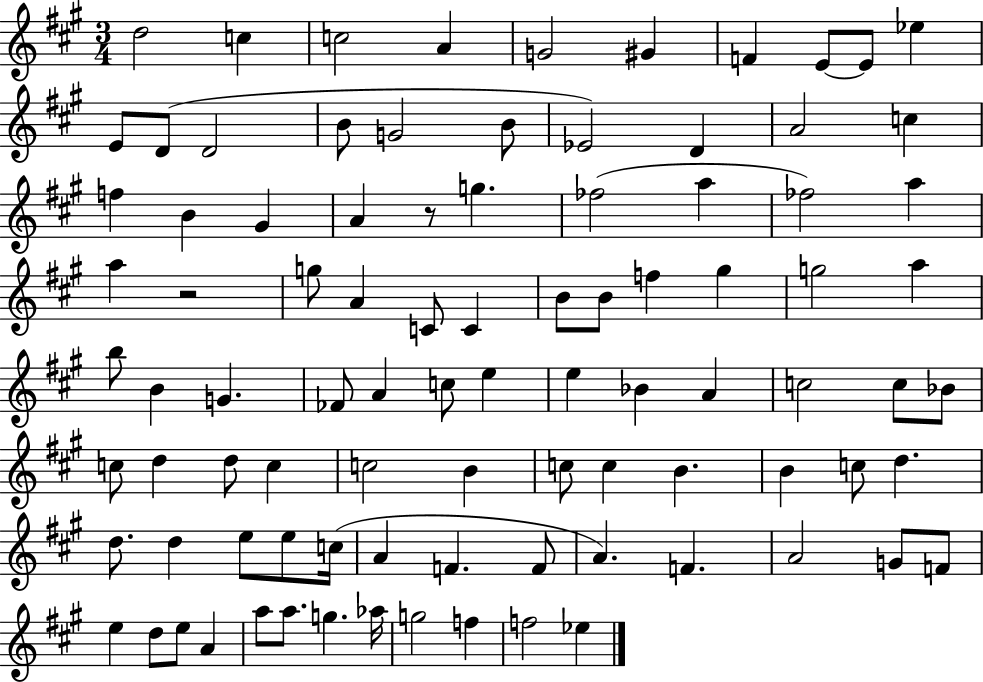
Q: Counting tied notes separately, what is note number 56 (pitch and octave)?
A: D5